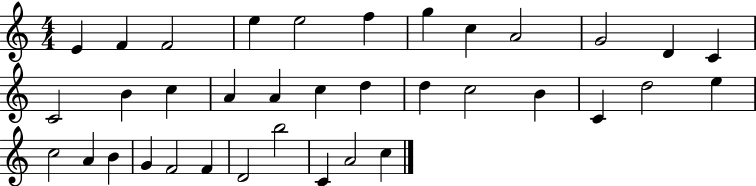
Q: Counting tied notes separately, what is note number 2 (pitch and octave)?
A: F4